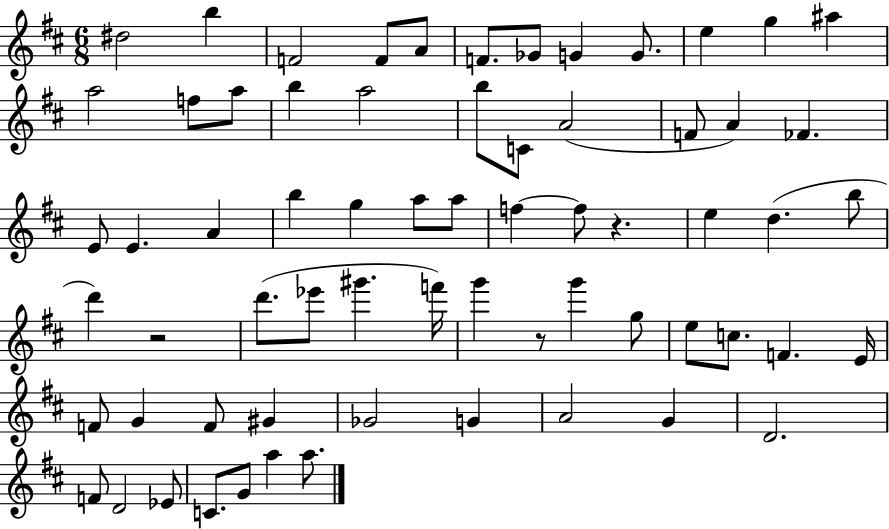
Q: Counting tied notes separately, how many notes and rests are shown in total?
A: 66